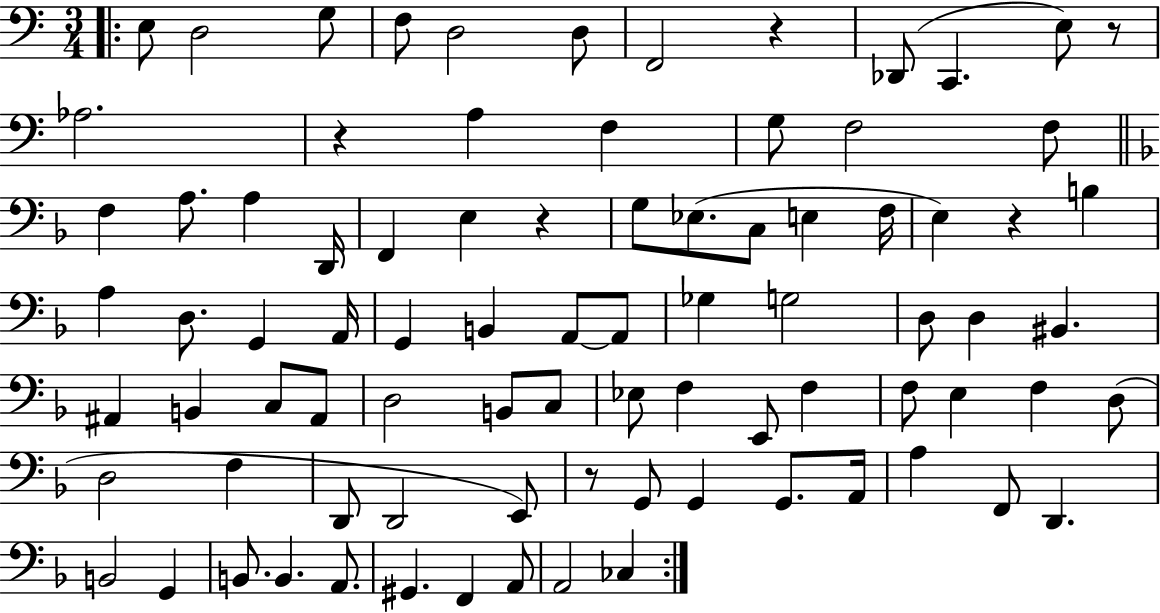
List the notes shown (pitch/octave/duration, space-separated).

E3/e D3/h G3/e F3/e D3/h D3/e F2/h R/q Db2/e C2/q. E3/e R/e Ab3/h. R/q A3/q F3/q G3/e F3/h F3/e F3/q A3/e. A3/q D2/s F2/q E3/q R/q G3/e Eb3/e. C3/e E3/q F3/s E3/q R/q B3/q A3/q D3/e. G2/q A2/s G2/q B2/q A2/e A2/e Gb3/q G3/h D3/e D3/q B#2/q. A#2/q B2/q C3/e A#2/e D3/h B2/e C3/e Eb3/e F3/q E2/e F3/q F3/e E3/q F3/q D3/e D3/h F3/q D2/e D2/h E2/e R/e G2/e G2/q G2/e. A2/s A3/q F2/e D2/q. B2/h G2/q B2/e. B2/q. A2/e. G#2/q. F2/q A2/e A2/h Cb3/q